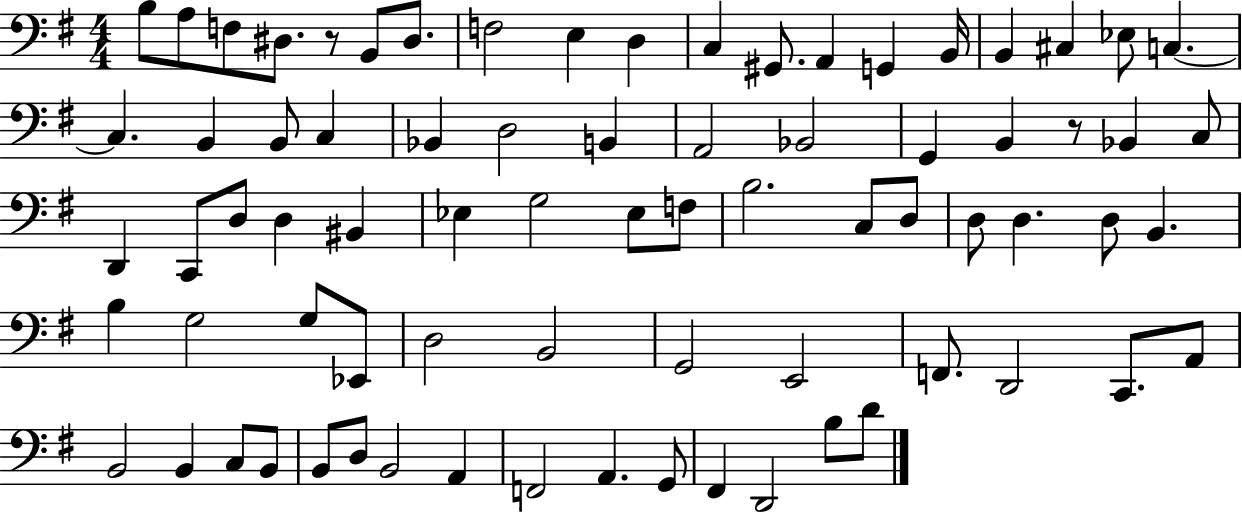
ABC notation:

X:1
T:
M:4/4
L:1/8
K:G clef=bass
B, A, =F, ^D,3/2 z B,, ^D,3/2 | =F,4 E,2 D,2 | C,2 ^G,,3/2 A,,2 =G,,2 B,,/2 | B,,2 ^C,2 _E, =C,3- |
C,3 B,,2 B,, C,2 | _B,,2 D,4 =B,,2 | A,,4 _B,,4 | G,,2 B,,2 z _B,,2 C, |
D,,2 C,, D, D,2 ^B,,2 | _E,2 G,4 _E, =F, | B,6 C, D, | D, D,3 D, B,,3 |
B,2 G,4 G, _E,, | D,4 B,,4 | G,,4 E,,4 | =F,,3/2 D,,4 C,,3/2 A,, |
B,,4 B,,2 C, B,, | B,, D, B,,4 A,,2 | =F,,4 A,,3 G,, | F,,2 D,,4 B, D |]